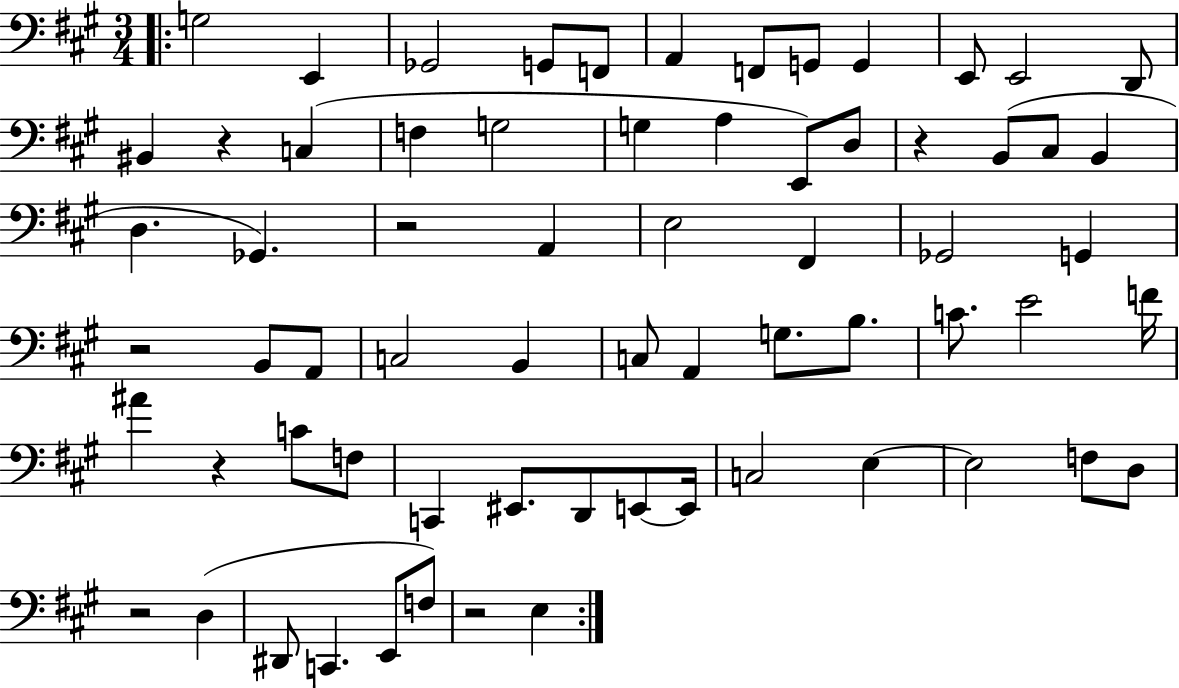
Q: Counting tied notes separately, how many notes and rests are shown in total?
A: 67